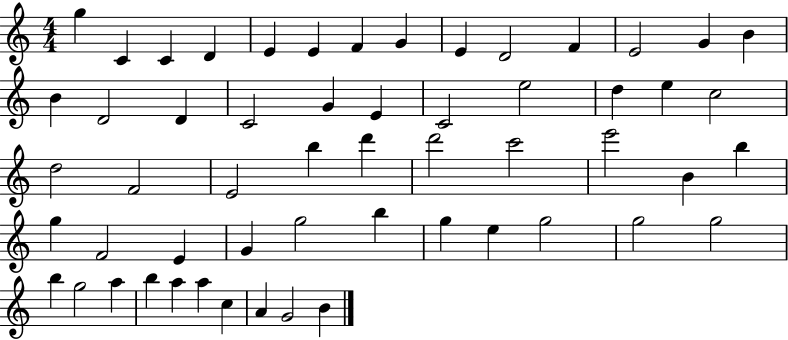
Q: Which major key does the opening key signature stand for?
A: C major